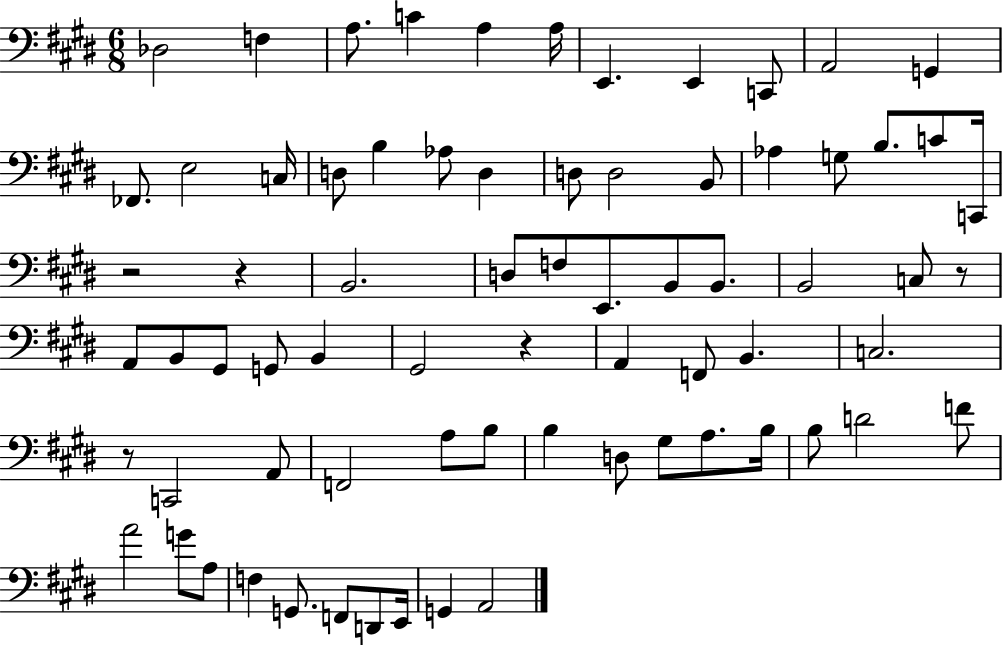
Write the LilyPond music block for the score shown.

{
  \clef bass
  \numericTimeSignature
  \time 6/8
  \key e \major
  des2 f4 | a8. c'4 a4 a16 | e,4. e,4 c,8 | a,2 g,4 | \break fes,8. e2 c16 | d8 b4 aes8 d4 | d8 d2 b,8 | aes4 g8 b8. c'8 c,16 | \break r2 r4 | b,2. | d8 f8 e,8. b,8 b,8. | b,2 c8 r8 | \break a,8 b,8 gis,8 g,8 b,4 | gis,2 r4 | a,4 f,8 b,4. | c2. | \break r8 c,2 a,8 | f,2 a8 b8 | b4 d8 gis8 a8. b16 | b8 d'2 f'8 | \break a'2 g'8 a8 | f4 g,8. f,8 d,8 e,16 | g,4 a,2 | \bar "|."
}